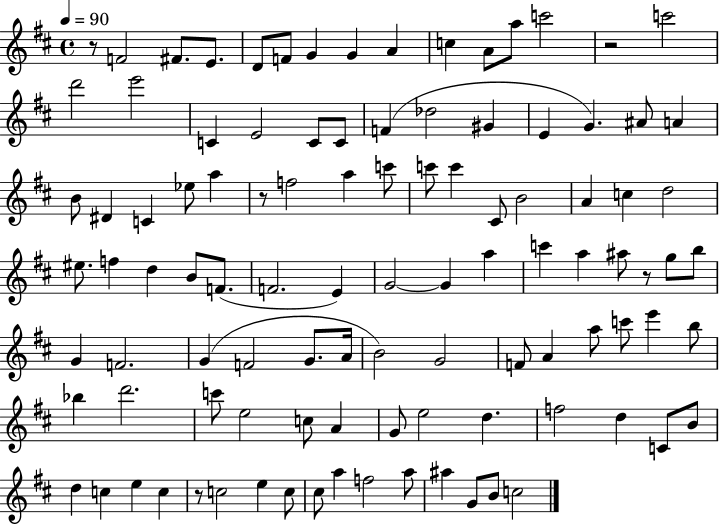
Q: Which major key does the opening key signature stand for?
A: D major